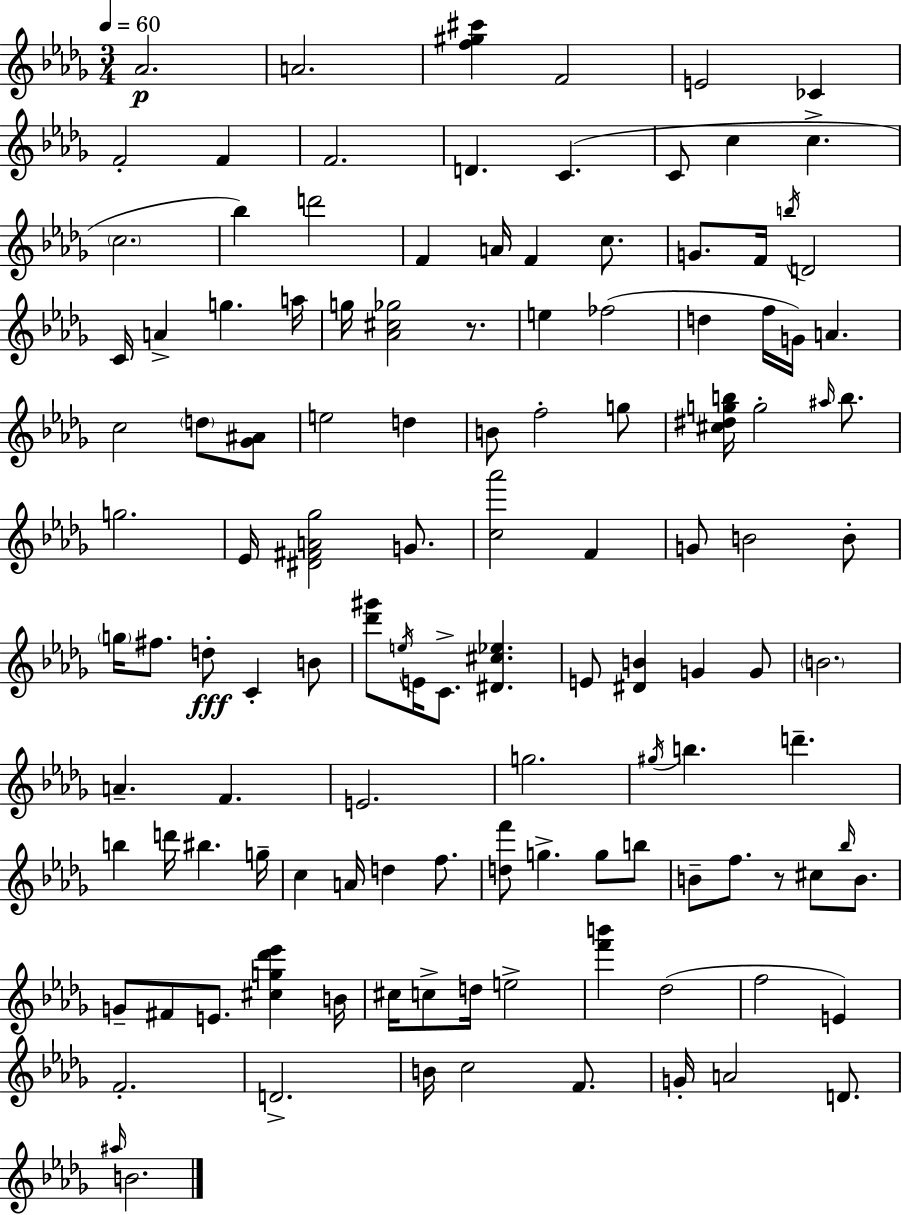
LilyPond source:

{
  \clef treble
  \numericTimeSignature
  \time 3/4
  \key bes \minor
  \tempo 4 = 60
  aes'2.\p | a'2. | <f'' gis'' cis'''>4 f'2 | e'2 ces'4 | \break f'2-. f'4 | f'2. | d'4. c'4.( | c'8 c''4 c''4.-> | \break \parenthesize c''2. | bes''4) d'''2 | f'4 a'16 f'4 c''8. | g'8. f'16 \acciaccatura { b''16 } d'2 | \break c'16 a'4-> g''4. a''16 | g''16 <aes' cis'' ges''>2 r8. | e''4 fes''2( | d''4 f''16 g'16) a'4. | \break c''2 \parenthesize d''8 <ges' ais'>8 | e''2 d''4 | b'8 f''2-. g''8 | <cis'' dis'' g'' b''>16 g''2-. \grace { ais''16 } b''8. | \break g''2. | ees'16 <dis' fis' a' ges''>2 g'8. | <c'' aes'''>2 f'4 | g'8 b'2 b'8-. | \break \parenthesize g''16 fis''8. d''8-.\fff c'4-. b'8 | <des''' gis'''>8 \acciaccatura { e''16 } e'16 c'8.-> <dis' cis'' ees''>4. | e'8 <dis' b'>4 g'4 g'8 | \parenthesize b'2. | \break a'4.-- f'4. | e'2. | g''2. | \acciaccatura { gis''16 } b''4. d'''4.-- | \break b''4 d'''16 bis''4. g''16-- | c''4 a'16 d''4 f''8. | <d'' f'''>8 g''4.-> g''8 b''8 | b'8-- f''8. r8 cis''8 \grace { bes''16 } b'8. | \break g'8-- fis'8 e'8. <cis'' g'' des''' ees'''>4 b'16 | cis''16 c''8-> d''16 e''2-> | <f''' b'''>4 des''2( | f''2 e'4) | \break f'2.-. | d'2.-> | b'16 c''2 f'8. | g'16-. a'2 d'8. | \break \grace { ais''16 } b'2. | \bar "|."
}